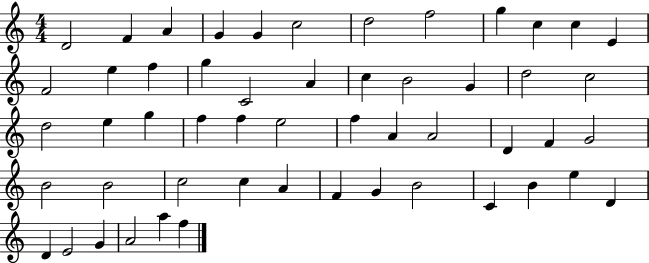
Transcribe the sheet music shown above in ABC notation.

X:1
T:
M:4/4
L:1/8
K:C
D4 F2 A2 | G2 G2 c4 | d4 f4 | g2 c2 c2 E2 |
F4 e2 f2 | g2 C4 A2 | c2 B4 G2 | d4 c4 |
d4 e2 g2 | f2 f2 e4 | f2 A2 A4 | D2 F2 G4 |
B4 B4 | c4 c2 A2 | F2 G2 B4 | C2 B2 e2 D2 |
D2 E4 G2 | A4 a2 f2 |]